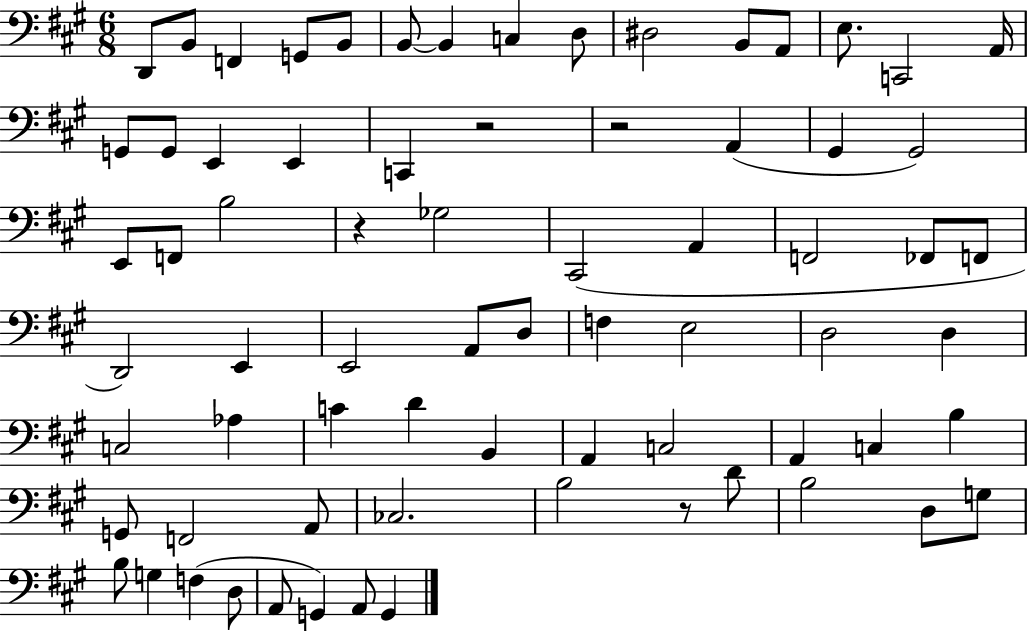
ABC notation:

X:1
T:
M:6/8
L:1/8
K:A clef=bass
D,, B,, =F,,2 =G,, B,, | B,,- B,,2 =C,2 D, | ^D,4 B,, A,, | E,3/2 =C,,4 A,,/2 |
=G,, =G,, E,,2 E,,2 | =C,,2 z4 | z4 (A,,2 | G,,2 G,,4) |
E,, =F,, B,4 | z2 _G,4 | (C,,4 A,,2 | =F,,4 _F,, =F,, |
D,,4) E,,2 | E,,4 A,, D, | =F,2 E,4 | D,4 D,2 |
=C,4 _A,2 | =C2 D2 B,,2 | A,,2 =C,4 | A,,2 =C,2 B,2 |
=G,, =F,,4 A,, | _C,6 | B,4 z D | B,4 D, =G, |
B, =G,2 (=F,2 D, | A,, =G,,2) A,, =G,,2 |]